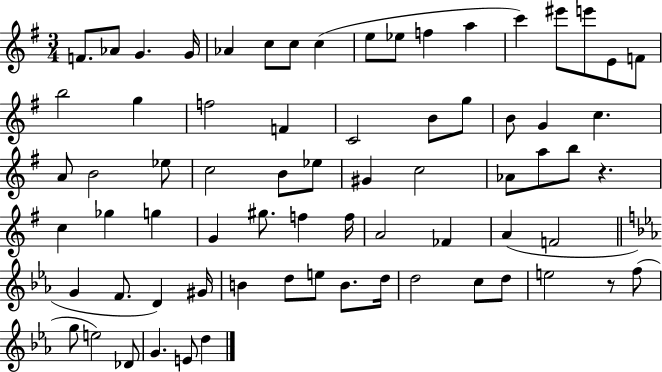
X:1
T:
M:3/4
L:1/8
K:G
=F3/2 _A G3 G/2 | _A2 c c (c2 | e _e =f2 a2 | c'2) ^e' =e' =E =F |
b4 g2 | =f4 =F2 | C4 B g | B G2 c3 |
A B4 _e | c4 B _e | ^G2 c4 | _A =a b z3 |
c2 _g2 =g2 | G2 ^g3/2 =f2 =f/2 | A4 _F2 | (A2 =F4 ||
K:Cm
G2 F3/2 D2) ^G/2 | =B2 d =e =B3/2 d/2 | d4 c d | =e4 z (f |
g =e4) _D | G3 =E d2 |]